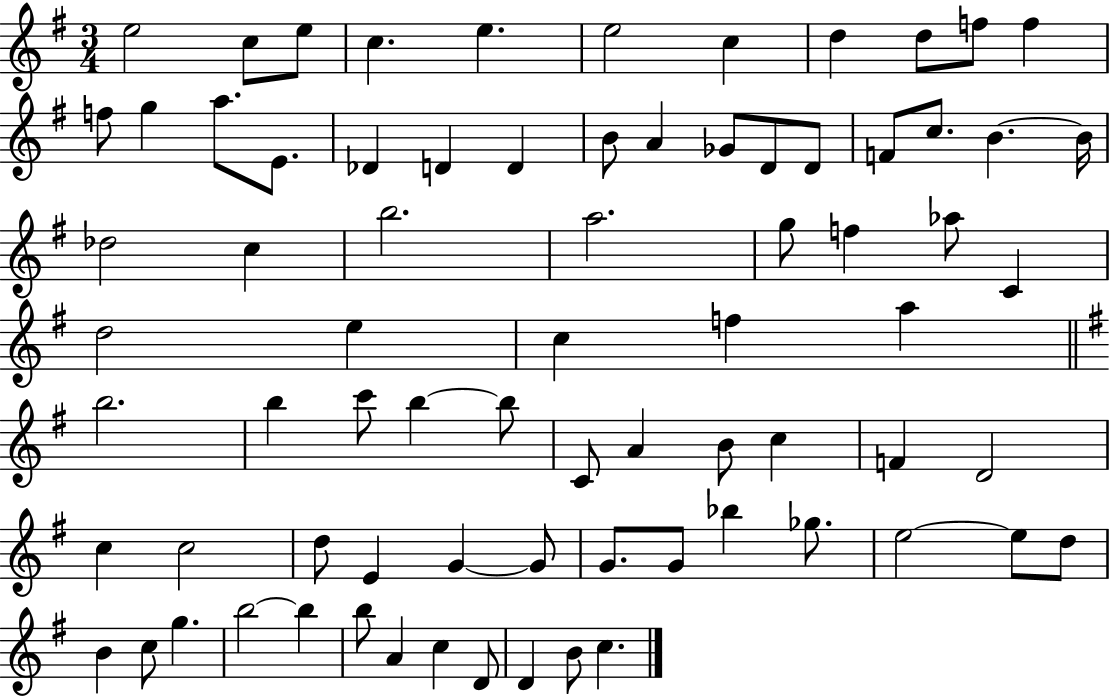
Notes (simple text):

E5/h C5/e E5/e C5/q. E5/q. E5/h C5/q D5/q D5/e F5/e F5/q F5/e G5/q A5/e. E4/e. Db4/q D4/q D4/q B4/e A4/q Gb4/e D4/e D4/e F4/e C5/e. B4/q. B4/s Db5/h C5/q B5/h. A5/h. G5/e F5/q Ab5/e C4/q D5/h E5/q C5/q F5/q A5/q B5/h. B5/q C6/e B5/q B5/e C4/e A4/q B4/e C5/q F4/q D4/h C5/q C5/h D5/e E4/q G4/q G4/e G4/e. G4/e Bb5/q Gb5/e. E5/h E5/e D5/e B4/q C5/e G5/q. B5/h B5/q B5/e A4/q C5/q D4/e D4/q B4/e C5/q.